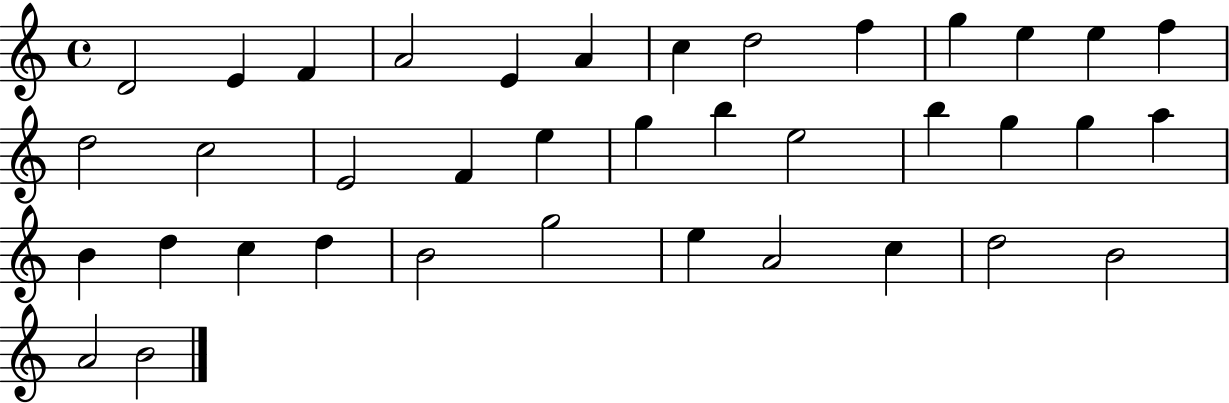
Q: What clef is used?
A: treble